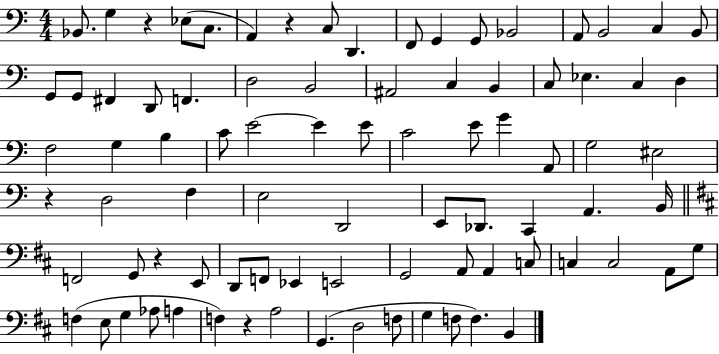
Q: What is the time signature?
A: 4/4